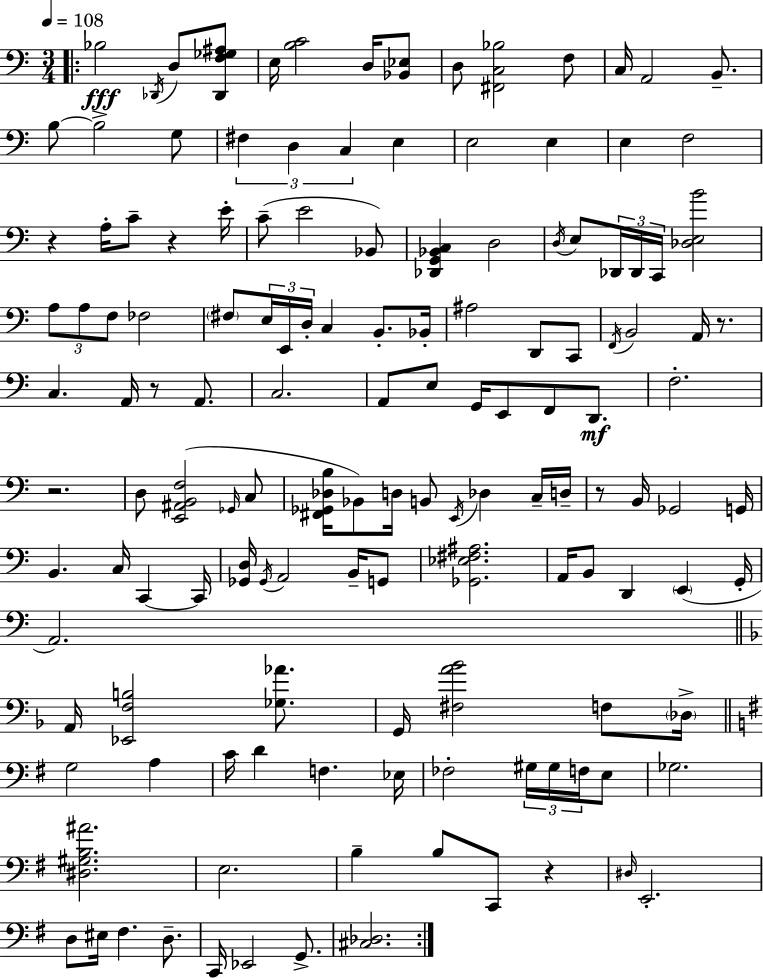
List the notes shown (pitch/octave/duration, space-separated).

Bb3/h {Db2/s} D3/e [Db2,F3,Gb3,A#3]/e E3/s [B3,C4]/h D3/s [Bb2,Eb3]/e D3/e [F#2,C3,Bb3]/h F3/e C3/s A2/h B2/e. B3/e B3/h G3/e 3(F#3/q D3/q C3/q) E3/q E3/h E3/q E3/q F3/h R/q A3/s C4/e R/q E4/s C4/e E4/h Bb2/e [Db2,G2,Bb2,C3]/q D3/h {D3/s} E3/e 3(Db2/s Db2/s C2/s) [Db3,E3,B4]/h 3(A3/e A3/e F3/e) Fb3/h F#3/e 3(E3/s E2/s D3/s) C3/q B2/e. Bb2/s A#3/h D2/e C2/e {F2/s} B2/h A2/s R/e. C3/q. A2/s R/e A2/e. C3/h. A2/e E3/e G2/s E2/e F2/e D2/e. F3/h. R/h. D3/e [E2,A#2,B2,F3]/h {Gb2/s} C3/e [F#2,Gb2,Db3,B3]/s Bb2/e D3/s B2/e {E2/s} Db3/q C3/s D3/s R/e B2/s Gb2/h G2/s B2/q. C3/s C2/q C2/s [Gb2,D3]/s {Gb2/s} A2/h B2/s G2/e [Gb2,Eb3,F#3,A#3]/h. A2/s B2/e D2/q E2/q G2/s A2/h. A2/s [Eb2,F3,B3]/h [Gb3,Ab4]/e. G2/s [F#3,A4,Bb4]/h F3/e Db3/s G3/h A3/q C4/s D4/q F3/q. Eb3/s Fb3/h 3(G#3/s G#3/s F3/s) E3/e Gb3/h. [D#3,G#3,B3,A#4]/h. E3/h. B3/q B3/e C2/e R/q {D#3/s} E2/h. D3/e E#3/s F#3/q. D3/e. C2/s Eb2/h G2/e. [C#3,Db3]/h.